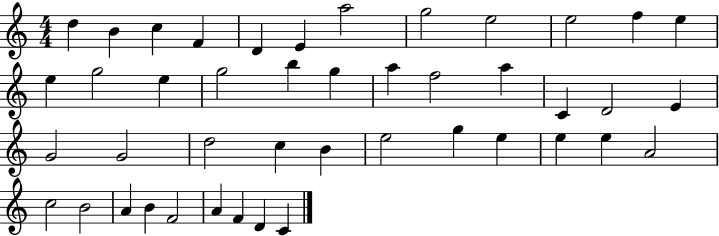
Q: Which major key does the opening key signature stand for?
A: C major